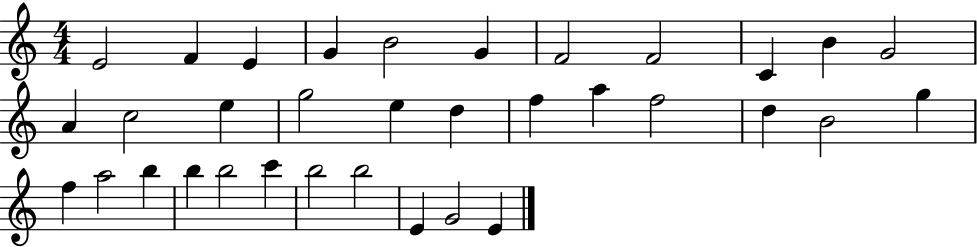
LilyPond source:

{
  \clef treble
  \numericTimeSignature
  \time 4/4
  \key c \major
  e'2 f'4 e'4 | g'4 b'2 g'4 | f'2 f'2 | c'4 b'4 g'2 | \break a'4 c''2 e''4 | g''2 e''4 d''4 | f''4 a''4 f''2 | d''4 b'2 g''4 | \break f''4 a''2 b''4 | b''4 b''2 c'''4 | b''2 b''2 | e'4 g'2 e'4 | \break \bar "|."
}